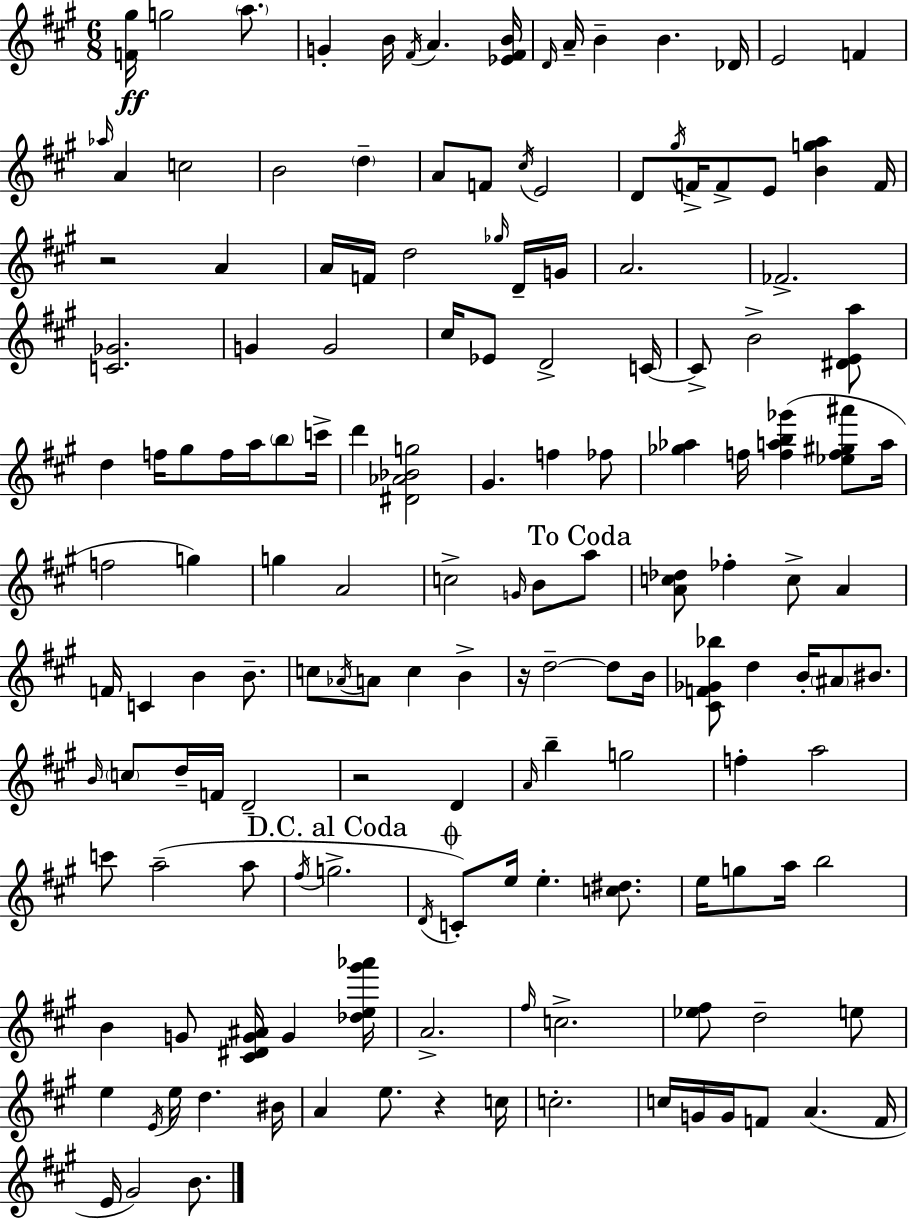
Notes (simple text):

[F4,G#5]/s G5/h A5/e. G4/q B4/s {F#4/s} A4/q. [Eb4,F#4,B4]/s {D4/s} A4/s B4/q B4/q. Db4/s E4/h F4/q {Ab5/s} A4/q C5/h B4/h D5/q A4/e F4/e {C#5/s} E4/h D4/e {G#5/s} F4/s F4/e E4/e [B4,G5,A5]/q F4/s R/h A4/q A4/s F4/s D5/h {Gb5/s} D4/s G4/s A4/h. Fb4/h. [C4,Gb4]/h. G4/q G4/h C#5/s Eb4/e D4/h C4/s C4/e B4/h [D#4,E4,A5]/e D5/q F5/s G#5/e F5/s A5/s B5/e C6/s D6/q [D#4,Ab4,Bb4,G5]/h G#4/q. F5/q Fb5/e [Gb5,Ab5]/q F5/s [F5,A5,B5,Gb6]/q [Eb5,F5,G#5,A#6]/e A5/s F5/h G5/q G5/q A4/h C5/h {G4/s} B4/e A5/e [A4,C5,Db5]/e Fb5/q C5/e A4/q F4/s C4/q B4/q B4/e. C5/e {Ab4/s} A4/e C5/q B4/q R/s D5/h D5/e B4/s [C#4,F4,Gb4,Bb5]/e D5/q B4/s A#4/e B#4/e. {B4/s} C5/e D5/s F4/s D4/h R/h D4/q {A4/s} B5/q G5/h F5/q A5/h C6/e A5/h A5/e {F#5/s} G5/h. {D4/s} C4/e E5/s E5/q. [C5,D#5]/e. E5/s G5/e A5/s B5/h B4/q G4/e [C#4,D#4,G4,A#4]/s G4/q [Db5,E5,G#6,Ab6]/s A4/h. {F#5/s} C5/h. [Eb5,F#5]/e D5/h E5/e E5/q {E4/s} E5/s D5/q. B#4/s A4/q E5/e. R/q C5/s C5/h. C5/s G4/s G4/s F4/e A4/q. F4/s E4/s G#4/h B4/e.